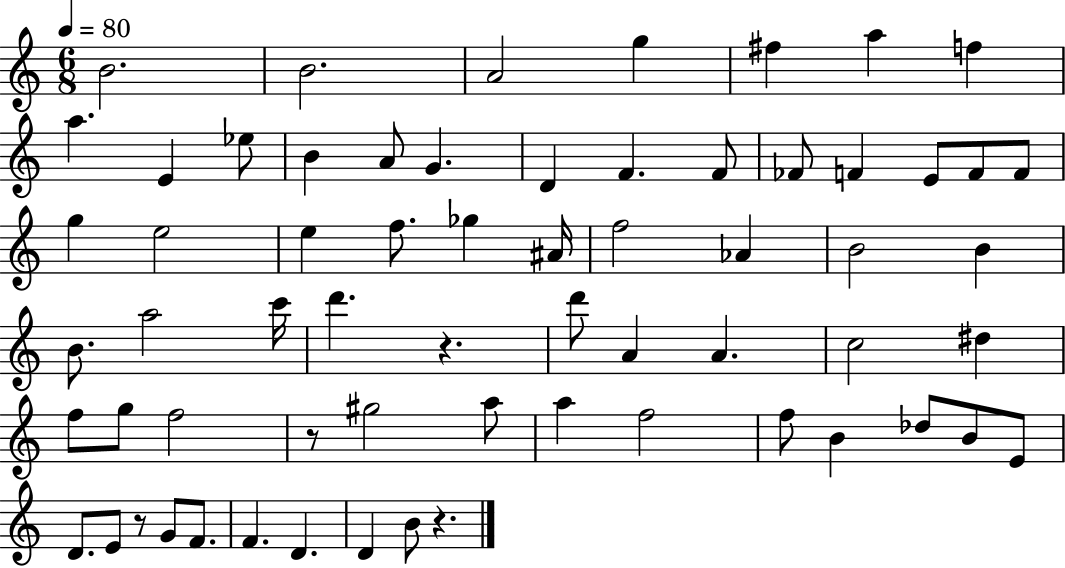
X:1
T:
M:6/8
L:1/8
Q:1/4=80
K:C
B6 | B6 | A4 g2 | ^f2 a2 =f2 |
a3 E2 _e | B2 A G3 | D2 F3 F | _F =F2 E =F =F |
g2 e4 | e2 f3/2 _g2 ^A/2 | f4 _A2 | B4 B2 |
B3/2 a4 c'/2 | d'3 z3 | d' A2 A3 | c4 ^d2 |
f g f4 | z ^g4 a | a2 f4 | f B2 _d B E |
D3/2 E z G F3/2 | F3 D3 | D2 B z3 |]